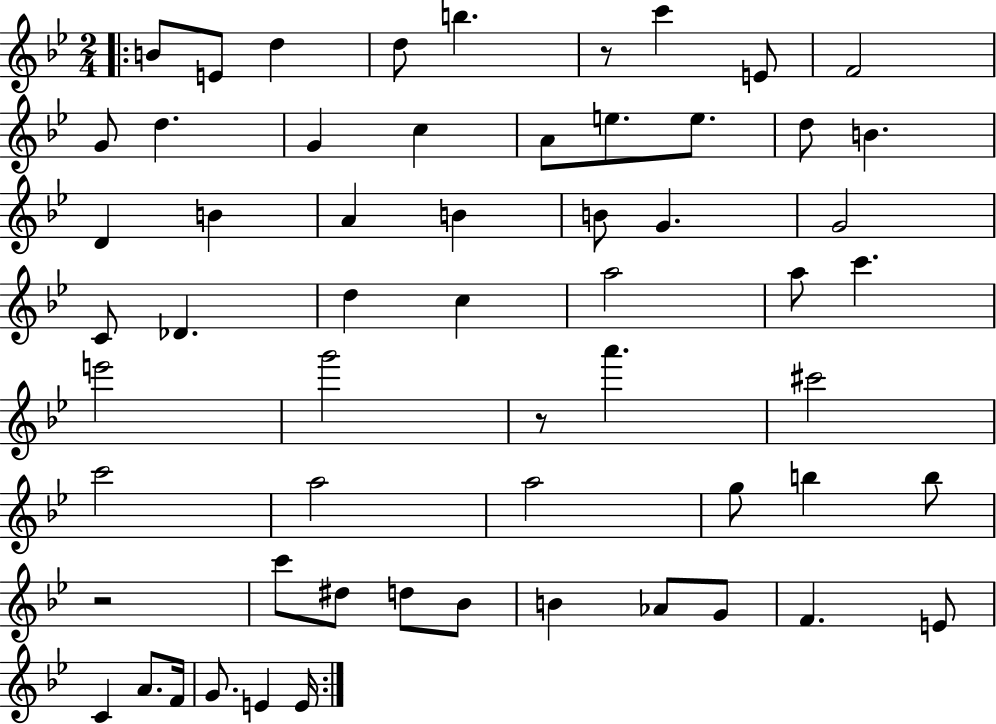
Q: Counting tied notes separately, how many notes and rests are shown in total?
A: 59